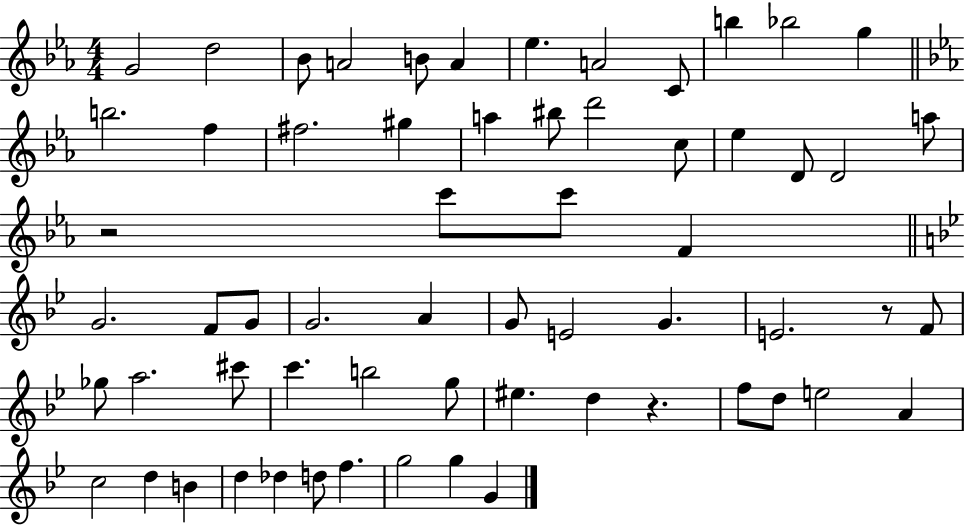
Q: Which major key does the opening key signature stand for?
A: Eb major